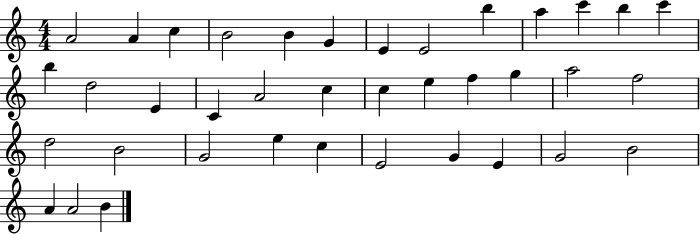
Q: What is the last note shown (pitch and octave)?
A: B4